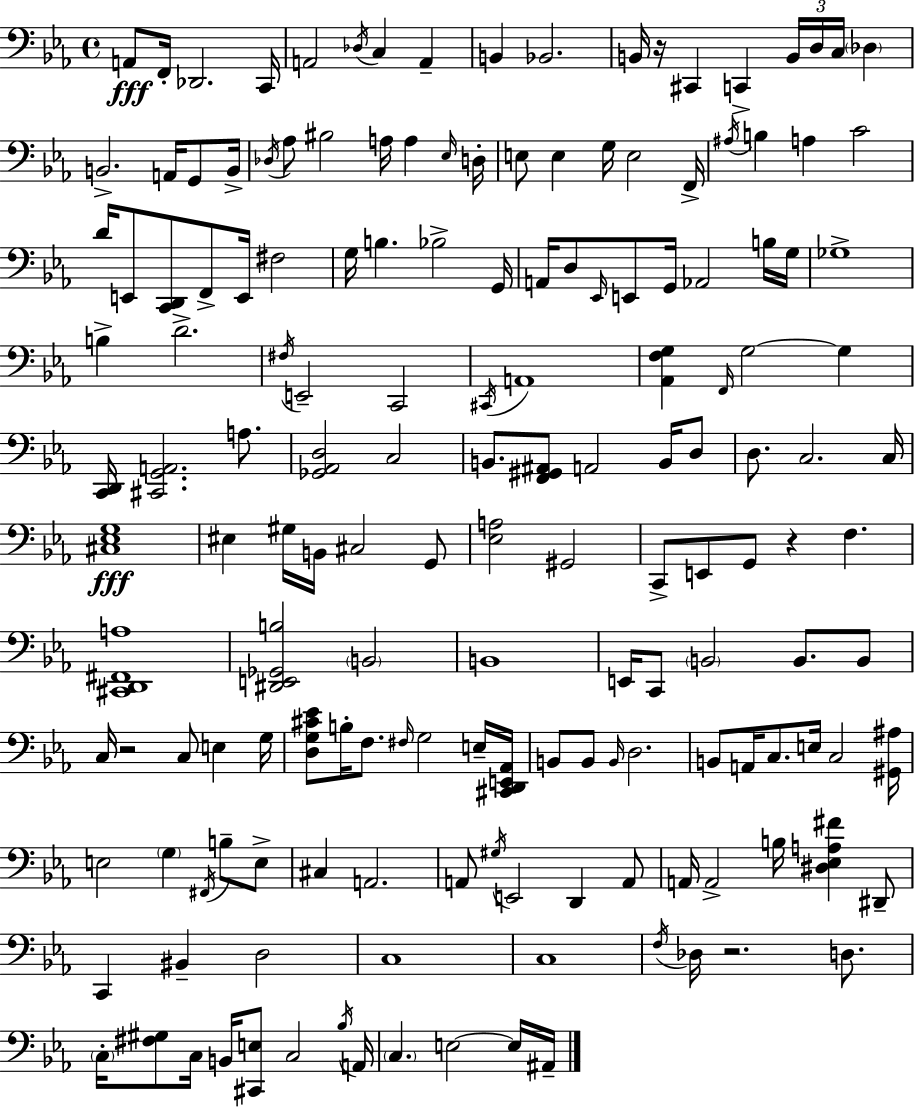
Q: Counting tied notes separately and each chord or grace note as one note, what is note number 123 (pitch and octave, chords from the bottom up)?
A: E3